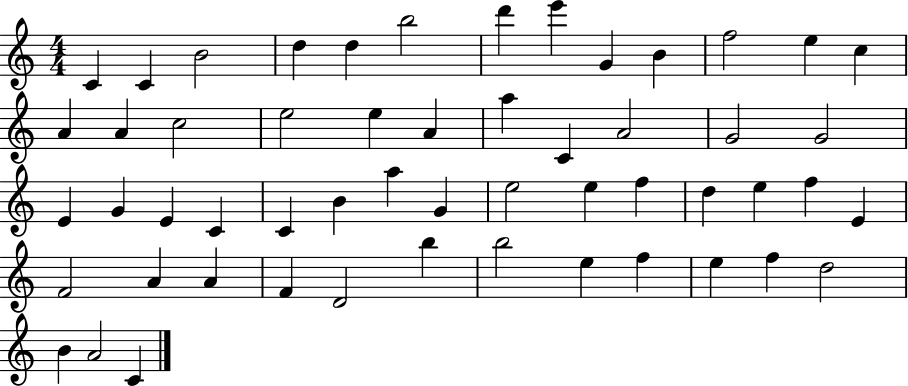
{
  \clef treble
  \numericTimeSignature
  \time 4/4
  \key c \major
  c'4 c'4 b'2 | d''4 d''4 b''2 | d'''4 e'''4 g'4 b'4 | f''2 e''4 c''4 | \break a'4 a'4 c''2 | e''2 e''4 a'4 | a''4 c'4 a'2 | g'2 g'2 | \break e'4 g'4 e'4 c'4 | c'4 b'4 a''4 g'4 | e''2 e''4 f''4 | d''4 e''4 f''4 e'4 | \break f'2 a'4 a'4 | f'4 d'2 b''4 | b''2 e''4 f''4 | e''4 f''4 d''2 | \break b'4 a'2 c'4 | \bar "|."
}